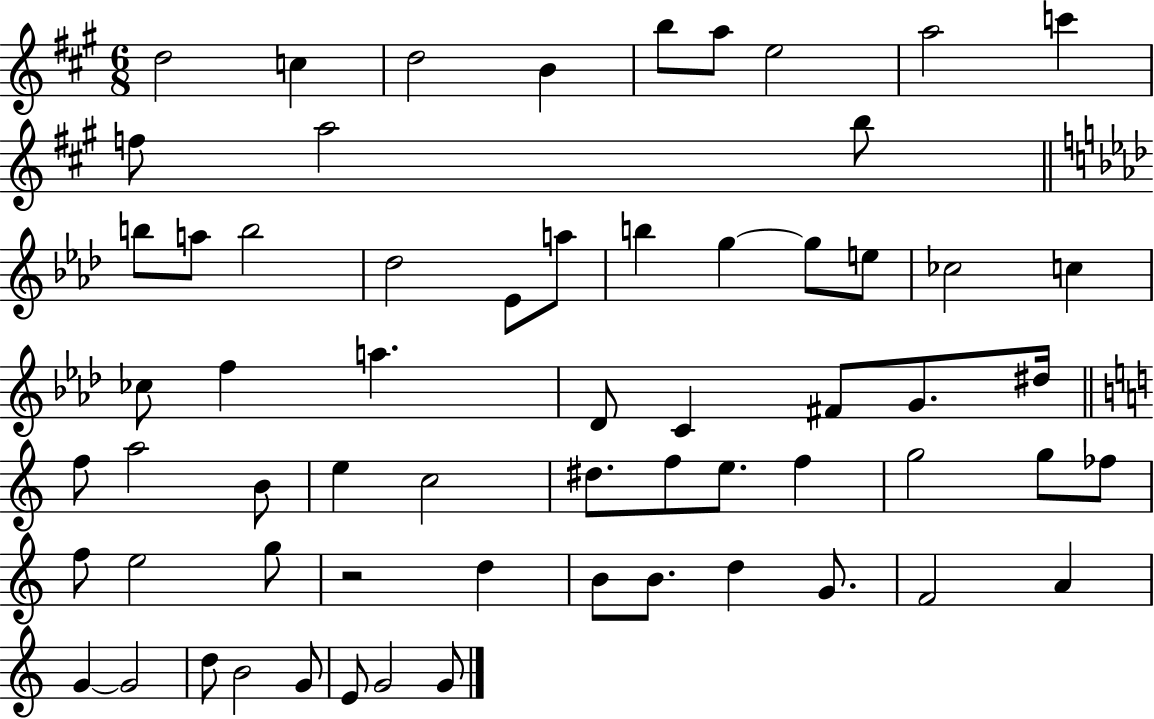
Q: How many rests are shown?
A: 1